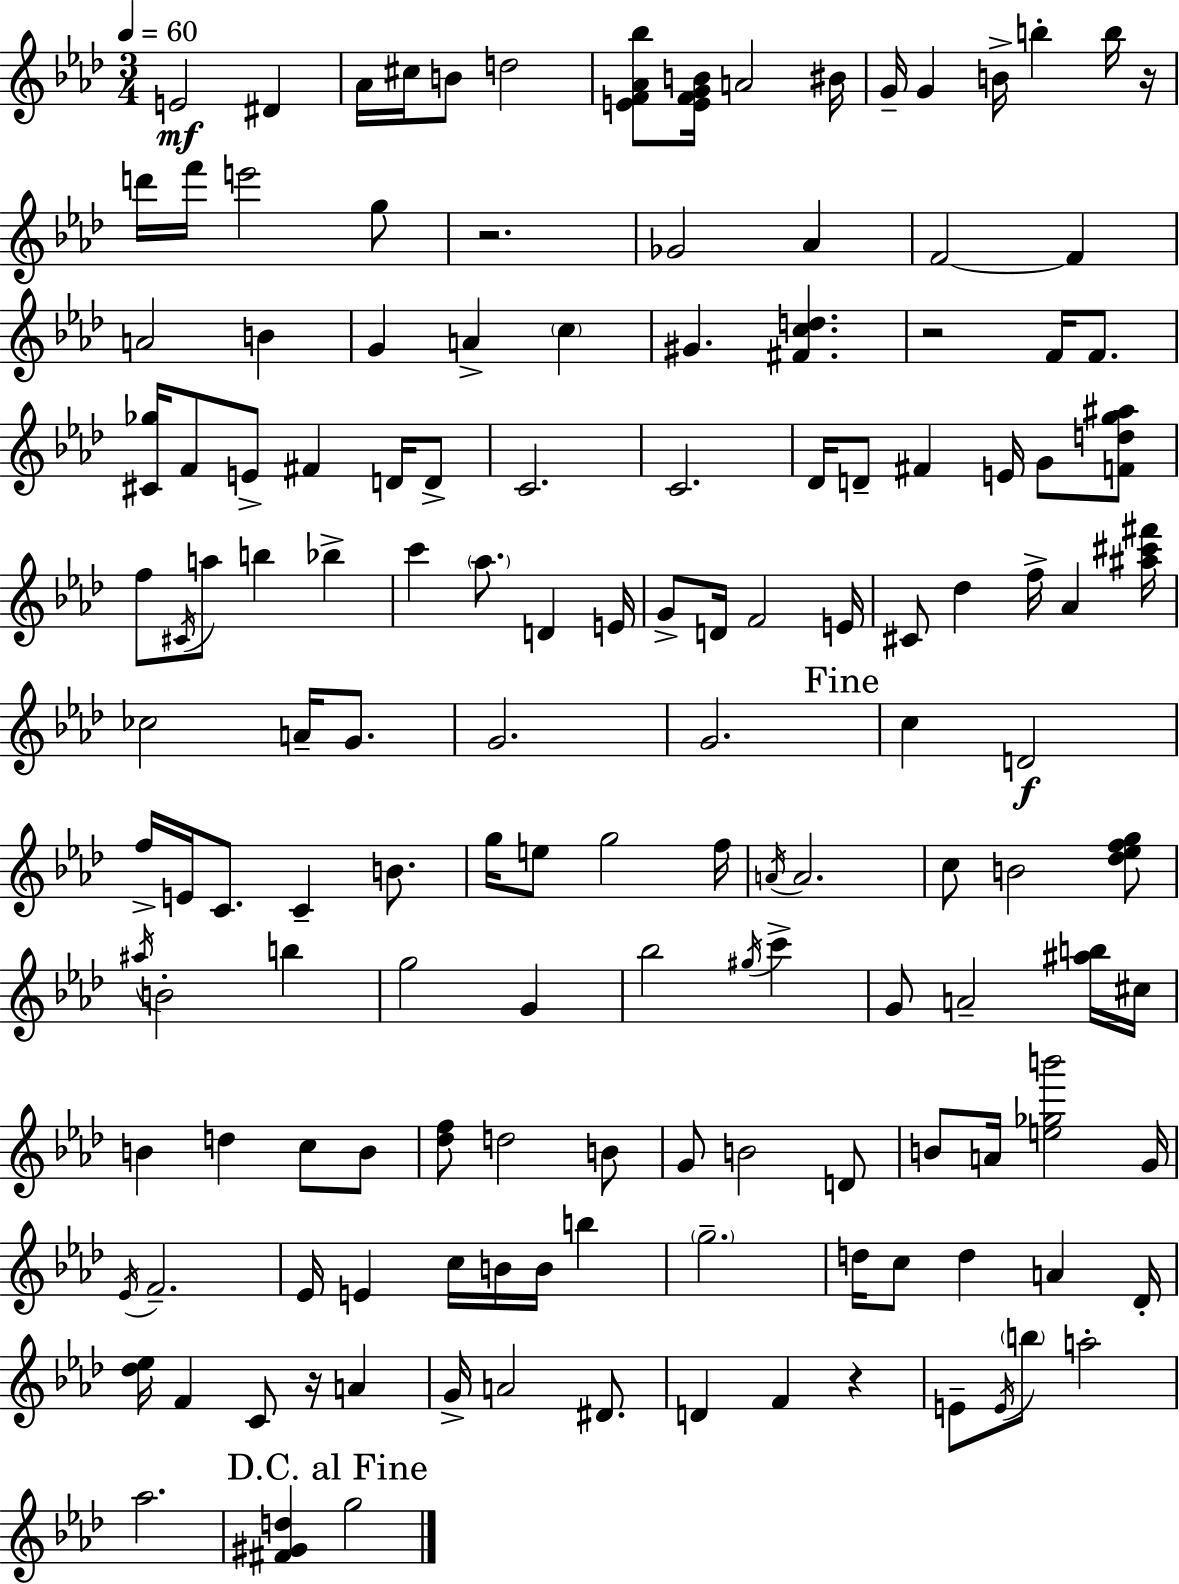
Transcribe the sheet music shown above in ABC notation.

X:1
T:
M:3/4
L:1/8
Q:1/4=60
K:Ab
!mf!=E4 ^D2 | A/2 ^c/2 =B =d4 | [=EFAb] [=EFG=B]/2 =A4 ^B/2 | !tenuto!G/2 G2 !accent!=B/2 .=b2 =b/2 z/2 |
=d'/2 f'/2 =e'4 g | z6 | _G4 A2 | F4- F2 |
=A4 =B2 | G2 !accent!=A2 c2 | ^G3 [^Fc=d]3 | z4 F/2 F3/2 |
[^C_g]/2 F !accent!=E ^F2 =D/2 !accent!=D | C6 | C6 | D/2 !tenuto!=D ^F2 =E/2 G [=F=dg^a] |
f {/^C/2} =a =b2 !accent!_b2 | c'2 a3/2 =D2 =E/2 | !accent!G =D/2 F4 =E/2 | ^C d2 !accent!f/2 A2 [^a^c'^f']/2 |
_c4 !tenuto!=A/2 G3/2 | G6 | G6 "^Fine"| c2 !f!=D4 |
!accent!f/2 =E/2 C3/2 !tenuto!C2 =B3/2 | g/2 =e g4 f/2 | {/=A/2} =A6 | c =B4 [defg] |
{/^a/2} .=B4 =b2 | g4 G2 | b4 {/^g/2} !accent!c'2 | G !tenuto!=A4 [^a=b]/2 ^c/2 |
=B2 =d2 c =B | [df] =d4 =B | G =B4 =D | =B =A/2 [=e_g=b']4 =G/2 |
{/E/2} !tenuto!F6 | E/2 =E2 c/2 =B/2 =B/2 =b2 | !tenuto!g6 | =d/2 c =d2 =A2 ._D/2 |
[de]/2 F2 C z/2 =A2 | !accent!G/2 =A4 ^D3/2 | =D2 F2 z2 | !tenuto!=E {/=E/2} =b .=a4 |
a6 | [^F^G=d]2 =g4 "^D.C. al Fine"|]